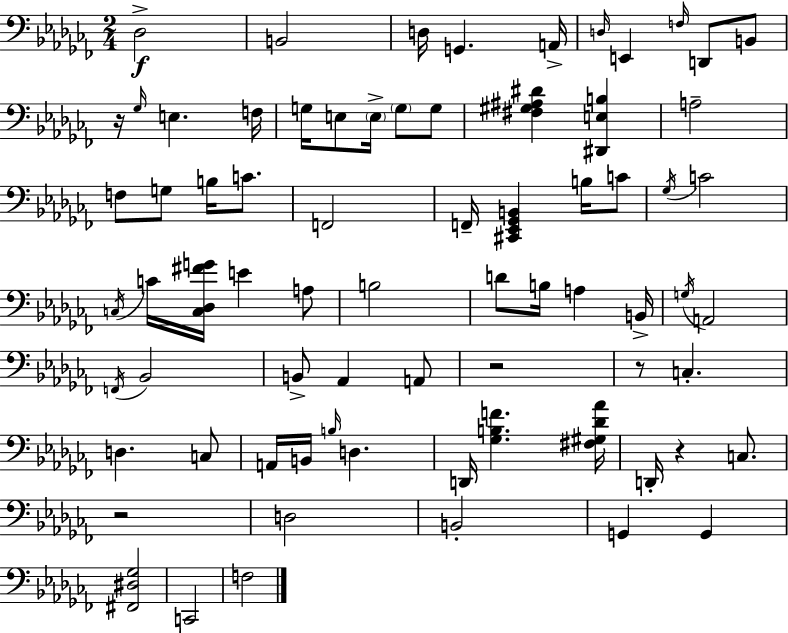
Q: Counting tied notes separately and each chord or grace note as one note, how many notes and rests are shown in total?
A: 73